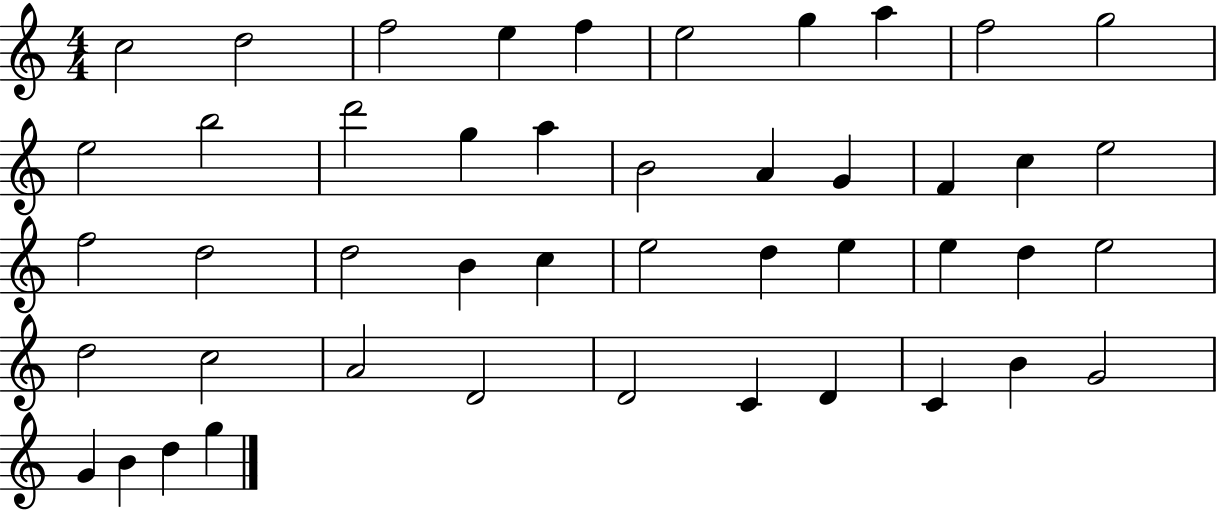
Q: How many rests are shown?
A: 0